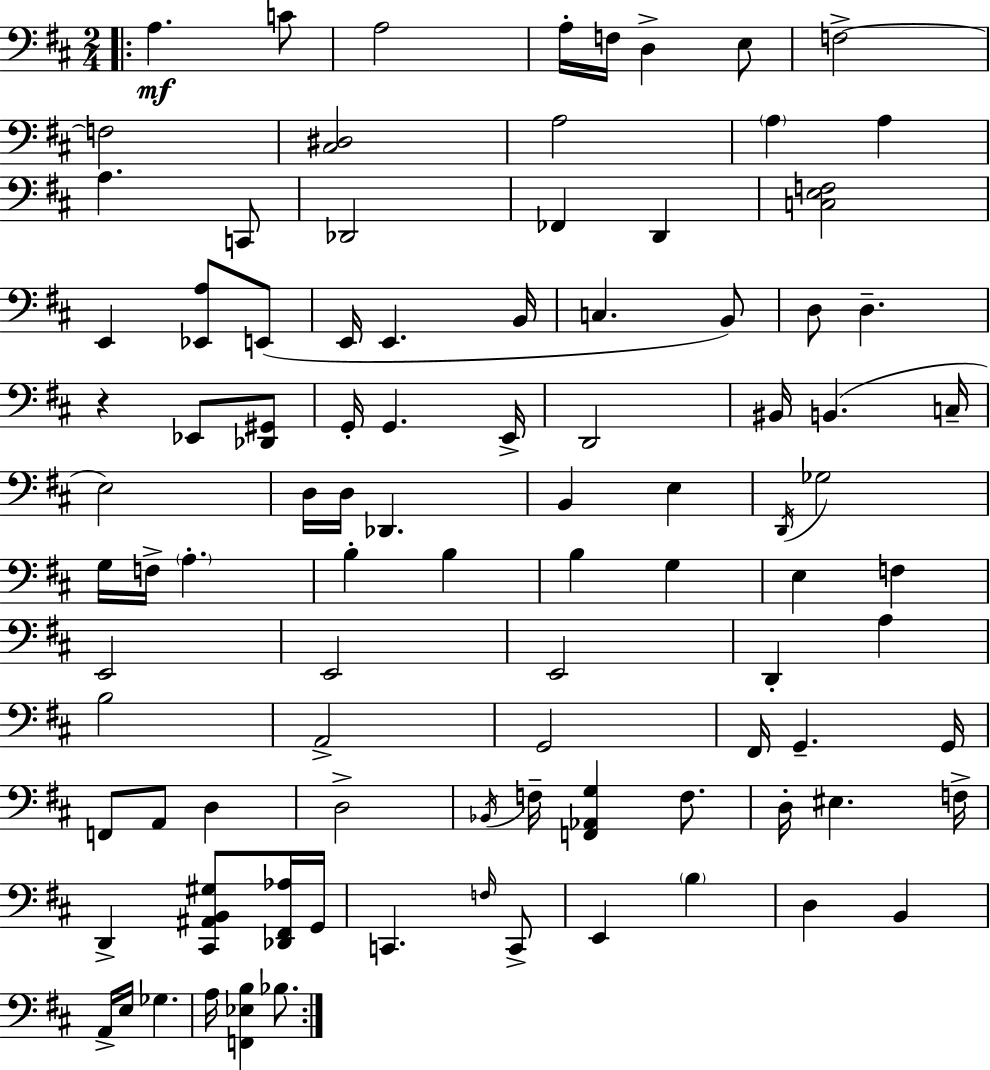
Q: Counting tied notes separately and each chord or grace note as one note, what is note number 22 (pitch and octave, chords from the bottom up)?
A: E2